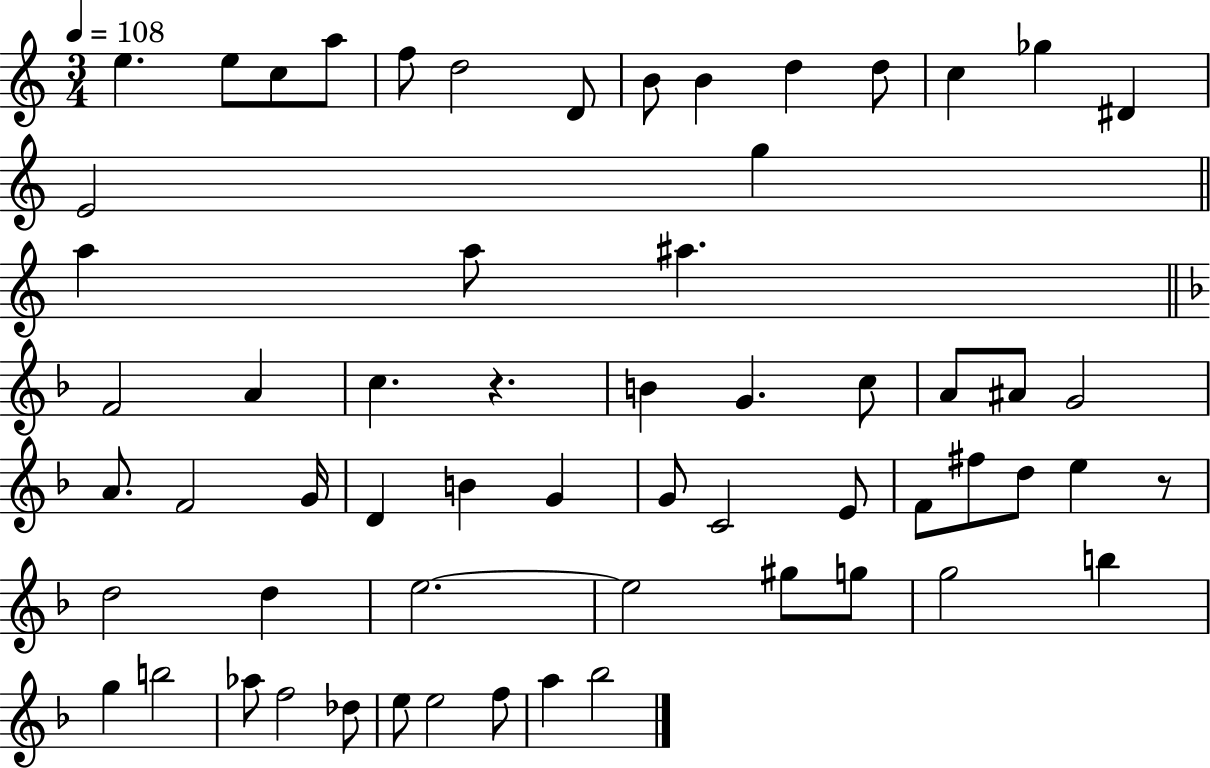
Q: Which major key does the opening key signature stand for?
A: C major